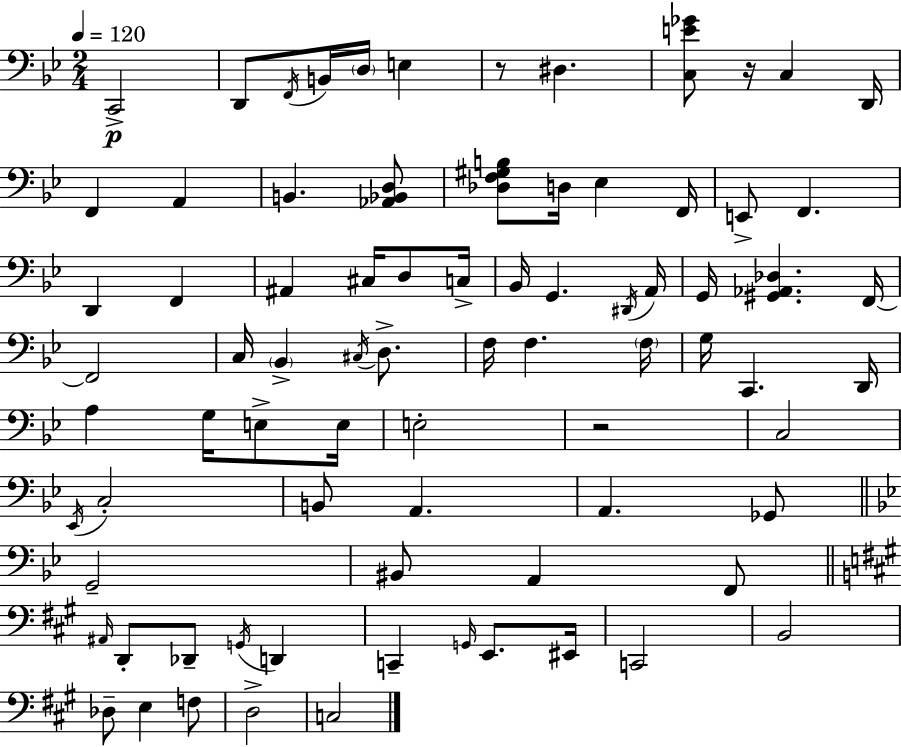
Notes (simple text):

C2/h D2/e {F2/s} B2/s D3/s E3/q R/e D#3/q. [C3,E4,Gb4]/e R/s C3/q D2/s F2/q A2/q B2/q. [Ab2,Bb2,D3]/e [Db3,F3,G#3,B3]/e D3/s Eb3/q F2/s E2/e F2/q. D2/q F2/q A#2/q C#3/s D3/e C3/s Bb2/s G2/q. {D#2/s} A2/s G2/s [G#2,Ab2,Db3]/q. F2/s F2/h C3/s Bb2/q {C#3/s} D3/e. F3/s F3/q. F3/s G3/s C2/q. D2/s A3/q G3/s E3/e E3/s E3/h R/h C3/h {Eb2/s} C3/h B2/e A2/q. A2/q. Gb2/e G2/h B#2/e A2/q F2/e {A#2/s} D2/e Db2/e {G2/s} D2/q C2/q {G2/s} E2/e. E#2/s C2/h B2/h Db3/e E3/q F3/e D3/h C3/h